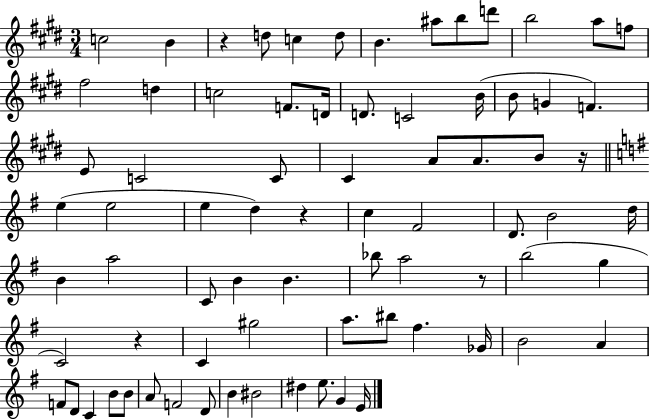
X:1
T:
M:3/4
L:1/8
K:E
=c4 B2 | z2 =d =c2 =d | B3 ^a b =d' | b4 a =f |
f4 =d2 | =c4 =F3/2 =D/2 | =D3/2 =C4 (B/2 | B =G2 =F3) |
E =C4 =C | C2 A A3/2 B z/2 ||
K:G
(e2 e4 | e2 d2) z2 | c2 F4 | D3/2 B4 d/2 |
B2 a4 | C B2 B3 | _b a4 z | (b4 g2 |
C4) z2 | C2 ^g4 | a3/2 ^b f3 _G/2 | B4 A2 |
=F D C2 B B | A =F4 D | B2 ^B4 | ^d2 e3/2 G2 E/2 |]